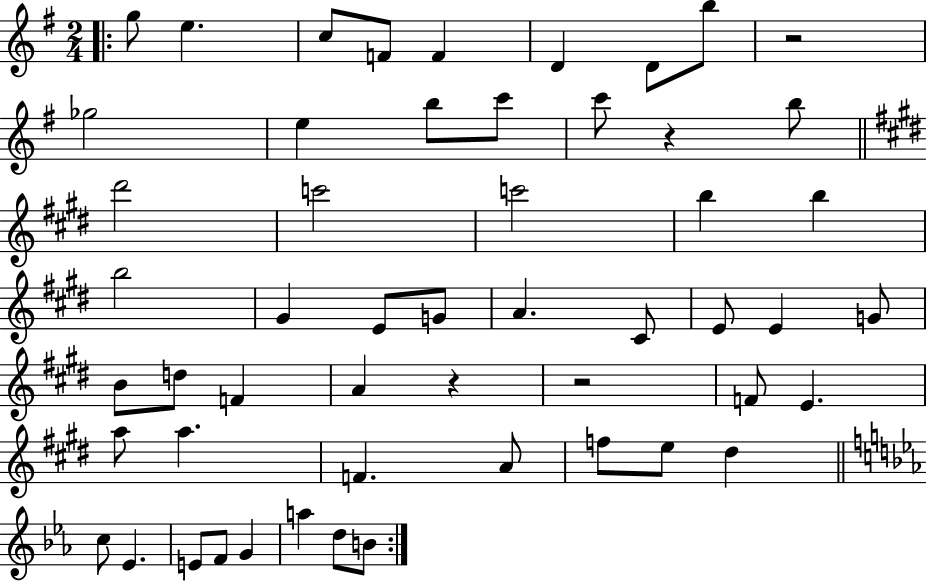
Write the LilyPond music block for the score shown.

{
  \clef treble
  \numericTimeSignature
  \time 2/4
  \key g \major
  \repeat volta 2 { \bar ".|:" g''8 e''4. | c''8 f'8 f'4 | d'4 d'8 b''8 | r2 | \break ges''2 | e''4 b''8 c'''8 | c'''8 r4 b''8 | \bar "||" \break \key e \major dis'''2 | c'''2 | c'''2 | b''4 b''4 | \break b''2 | gis'4 e'8 g'8 | a'4. cis'8 | e'8 e'4 g'8 | \break b'8 d''8 f'4 | a'4 r4 | r2 | f'8 e'4. | \break a''8 a''4. | f'4. a'8 | f''8 e''8 dis''4 | \bar "||" \break \key ees \major c''8 ees'4. | e'8 f'8 g'4 | a''4 d''8 b'8 | }
}